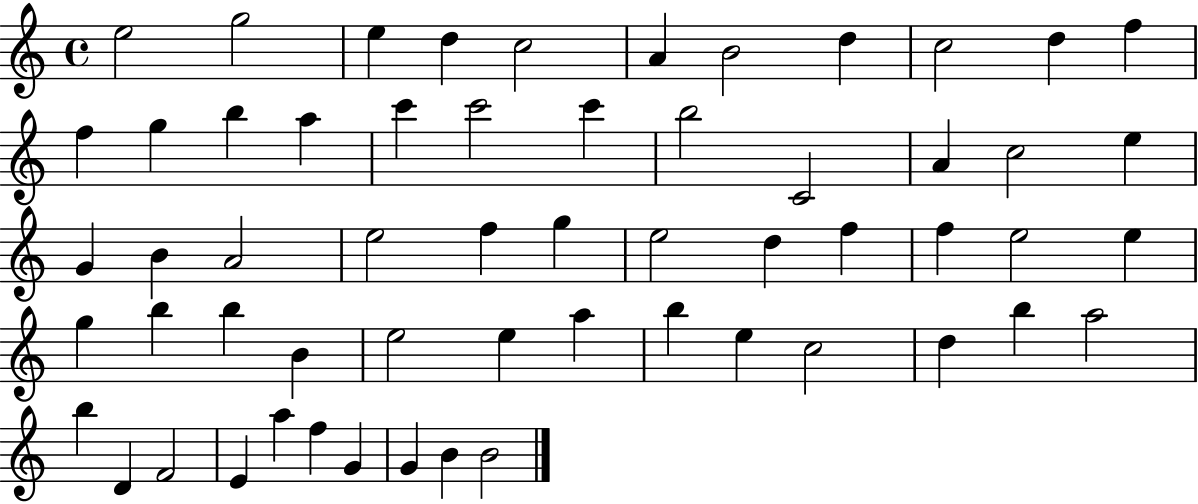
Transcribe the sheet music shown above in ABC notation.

X:1
T:
M:C
L:1/8
K:C
e4 g4 | e2 d2 c4 | A2 B4 d2 | c4 d2 f2 |
f2 g2 b2 a2 | c'2 c'4 c'2 | b4 C4 | A2 c4 e2 |
G2 B2 A4 | e4 f2 g2 | e4 d2 f2 | f2 e4 e2 |
g2 b2 b2 B2 | e4 e2 a2 | b2 e2 c4 | d2 b2 a4 |
b2 D2 F4 | E2 a2 f2 G2 | G2 B2 B4 |]